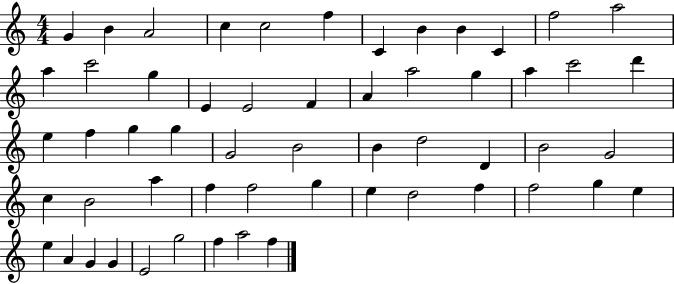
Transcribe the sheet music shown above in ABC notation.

X:1
T:
M:4/4
L:1/8
K:C
G2 B2 A4 | c2 c4 f2 | C2 B2 B2 C2 | f4 a4 |
a2 c'4 g2 | E2 E4 F2 | A2 a4 g2 | a2 c'4 d'2 |
e2 f2 g2 g2 | G4 B4 | B2 d4 D2 | B4 G4 |
c2 B4 a2 | f2 f4 g2 | e2 d4 f2 | f4 g2 e2 |
e2 A2 G2 G2 | E4 g4 | f2 a4 f2 |]